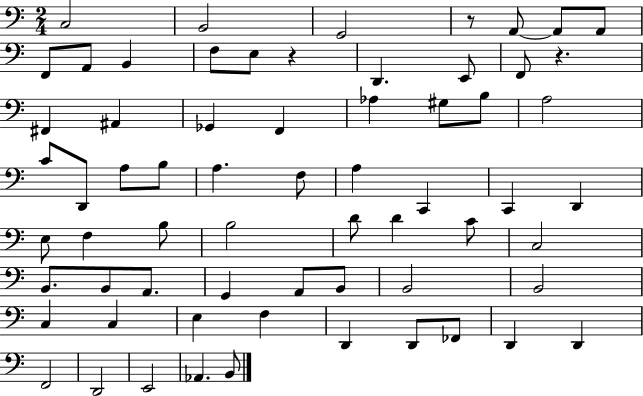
X:1
T:
M:2/4
L:1/8
K:C clef=bass
C,4 | B,,4 | G,,4 | z A,,- A,, A,, |
F,, A,, B,,2 | F, E, z2 | D,,3 E,, | F,, z3 |
^F,,2 ^A,,2 | _G,,2 F,,2 | _A,2 ^G, B, | A,4 |
C D,, A, B, | A,3 F, | A,2 C,,2 | C,,2 D,,2 |
E, F,2 B, | B,4 | D D2 C | C,4 |
B,,3/2 B,, A,,3/2 | G,,2 A,, B,, | B,,4 | B,,4 |
C,2 C,2 | E,2 F,2 | D,,2 D,, _F,, | D,,2 D,,2 |
F,,4 | D,,4 | E,,4 | _A,,3 B,, |]